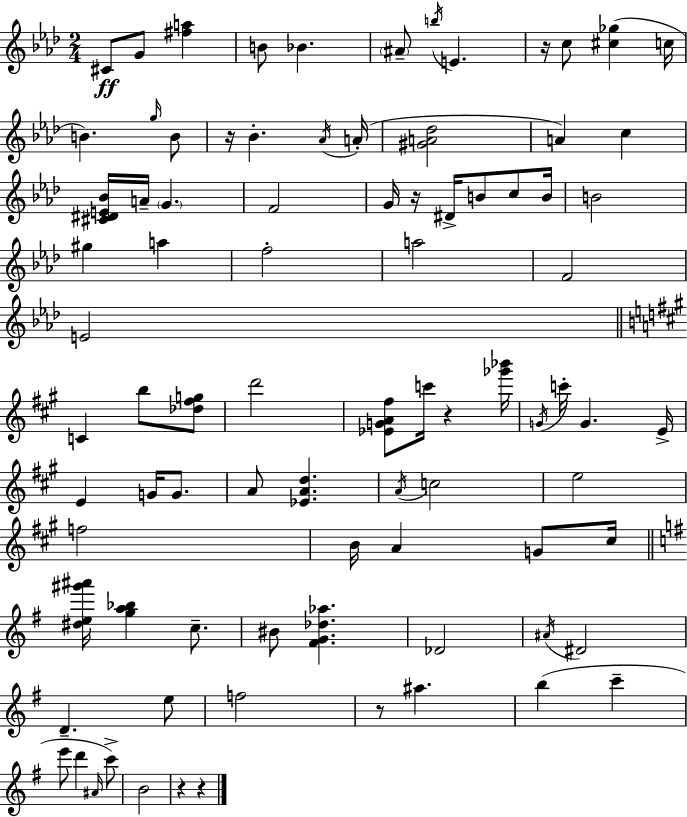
{
  \clef treble
  \numericTimeSignature
  \time 2/4
  \key aes \major
  cis'8\ff g'8 <fis'' a''>4 | b'8 bes'4. | \parenthesize ais'8-- \acciaccatura { b''16 } e'4. | r16 c''8 <cis'' ges''>4( c''16 | \break b'4.) \grace { g''16 } b'8 | r16 bes'4.-. \acciaccatura { aes'16 } a'16-.( | <gis' a' des''>2 | a'4) c''4 | \break <cis' dis' e' bes'>16 a'16-- \parenthesize g'4. | f'2 | g'16 r16 dis'16-> b'8 c''8 b'16 | b'2 | \break gis''4 a''4 | f''2-. | a''2 | f'2 | \break e'2 | \bar "||" \break \key a \major c'4 b''8 <des'' fis'' g''>8 | d'''2 | <ees' g' a' fis''>8 c'''16 r4 <ges''' bes'''>16 | \acciaccatura { g'16 } c'''16-. g'4. e'16-> | \break e'4 g'16 g'8. | a'8 <ees' a' d''>4. | \acciaccatura { a'16 } c''2 | e''2 | \break f''2 | b'16 a'4 g'8 cis''16 | \bar "||" \break \key e \minor <dis'' e'' gis''' ais'''>16 <g'' a'' bes''>4 c''8.-- | bis'8 <fis' g' des'' aes''>4. | des'2 | \acciaccatura { ais'16 } dis'2 | \break d'4.-- e''8 | f''2 | r8 ais''4. | b''4( c'''4-- | \break e'''8 d'''4 \grace { ais'16 } c'''8->) | b'2 | r4 r4 | \bar "|."
}